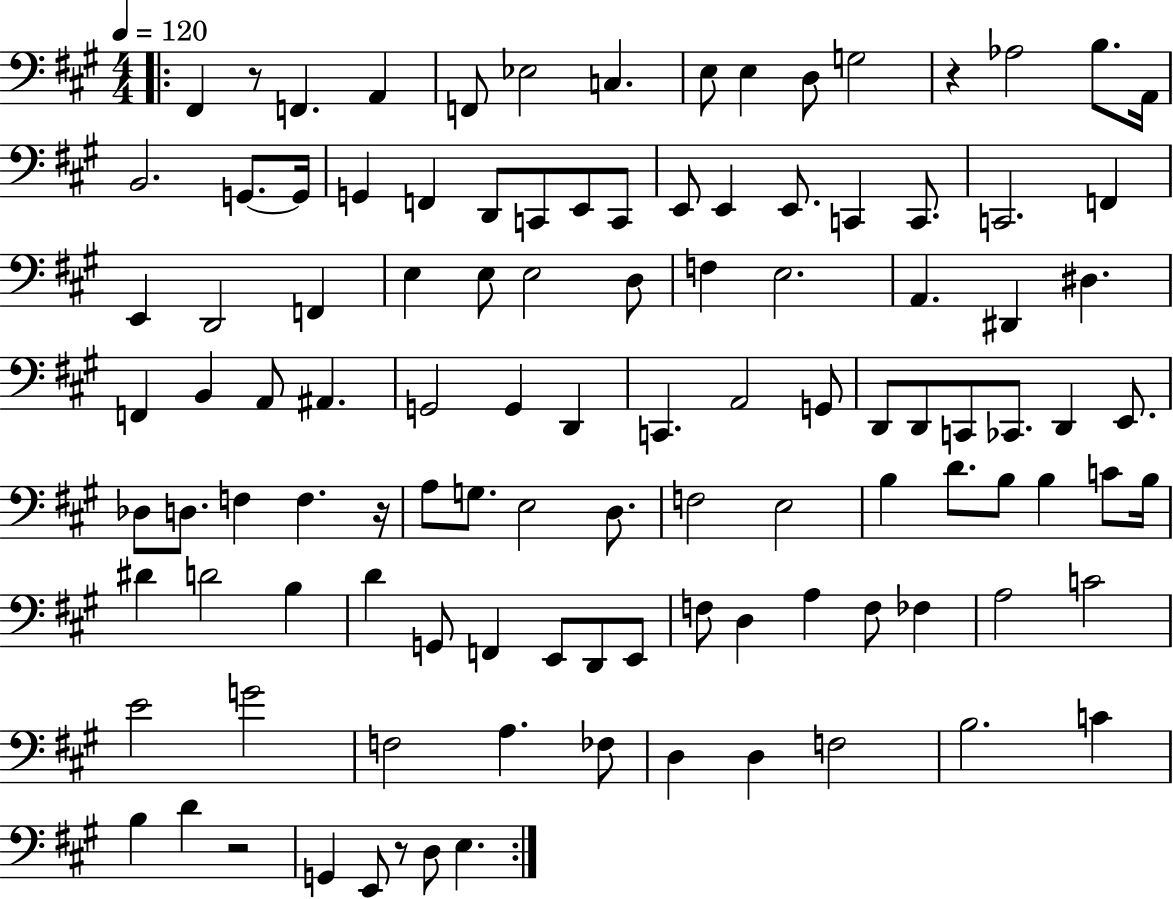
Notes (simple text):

F#2/q R/e F2/q. A2/q F2/e Eb3/h C3/q. E3/e E3/q D3/e G3/h R/q Ab3/h B3/e. A2/s B2/h. G2/e. G2/s G2/q F2/q D2/e C2/e E2/e C2/e E2/e E2/q E2/e. C2/q C2/e. C2/h. F2/q E2/q D2/h F2/q E3/q E3/e E3/h D3/e F3/q E3/h. A2/q. D#2/q D#3/q. F2/q B2/q A2/e A#2/q. G2/h G2/q D2/q C2/q. A2/h G2/e D2/e D2/e C2/e Cb2/e. D2/q E2/e. Db3/e D3/e. F3/q F3/q. R/s A3/e G3/e. E3/h D3/e. F3/h E3/h B3/q D4/e. B3/e B3/q C4/e B3/s D#4/q D4/h B3/q D4/q G2/e F2/q E2/e D2/e E2/e F3/e D3/q A3/q F3/e Fb3/q A3/h C4/h E4/h G4/h F3/h A3/q. Fb3/e D3/q D3/q F3/h B3/h. C4/q B3/q D4/q R/h G2/q E2/e R/e D3/e E3/q.